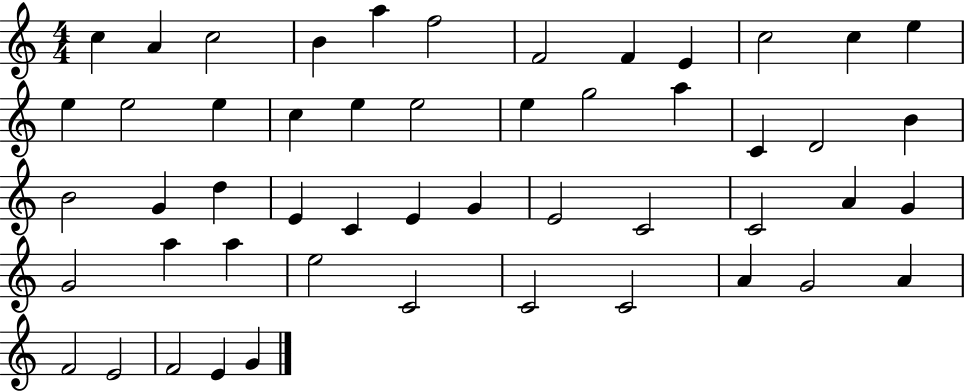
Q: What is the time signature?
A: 4/4